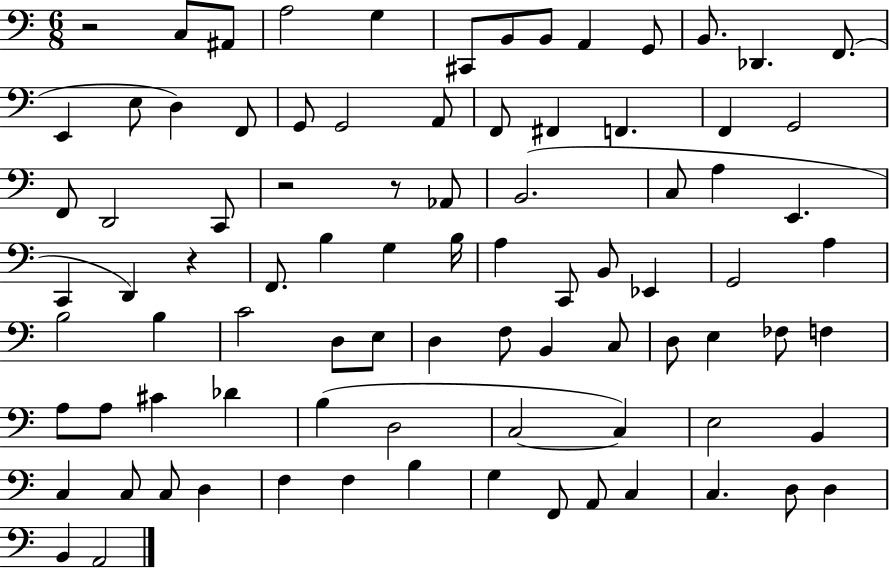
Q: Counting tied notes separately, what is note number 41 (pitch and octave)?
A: B2